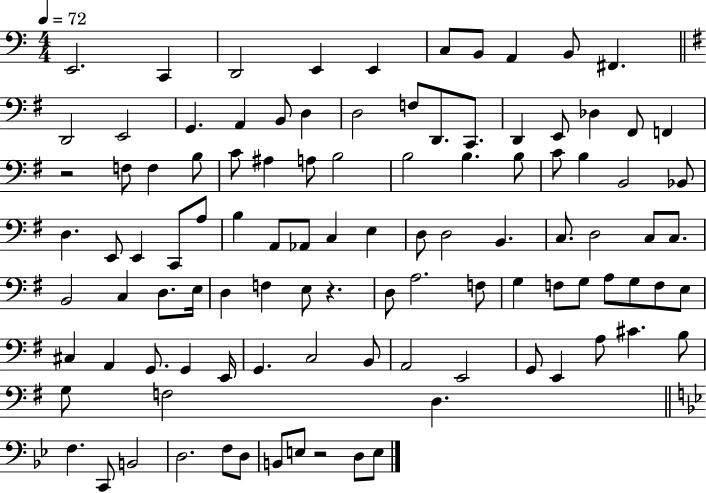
{
  \clef bass
  \numericTimeSignature
  \time 4/4
  \key c \major
  \tempo 4 = 72
  e,2. c,4 | d,2 e,4 e,4 | c8 b,8 a,4 b,8 fis,4. | \bar "||" \break \key g \major d,2 e,2 | g,4. a,4 b,8 d4 | d2 f8 d,8. c,8. | d,4 e,8 des4 fis,8 f,4 | \break r2 f8 f4 b8 | c'8 ais4 a8 b2 | b2 b4. b8 | c'8 b4 b,2 bes,8 | \break d4. e,8 e,4 c,8 a8 | b4 a,8 aes,8 c4 e4 | d8 d2 b,4. | c8. d2 c8 c8. | \break b,2 c4 d8. e16 | d4 f4 e8 r4. | d8 a2. f8 | g4 f8 g8 a8 g8 f8 e8 | \break cis4 a,4 g,8. g,4 e,16 | g,4. c2 b,8 | a,2 e,2 | g,8 e,4 a8 cis'4. b8 | \break g8 f2 d4. | \bar "||" \break \key g \minor f4. c,8 b,2 | d2. f8 d8 | b,8 e8 r2 d8 e8 | \bar "|."
}